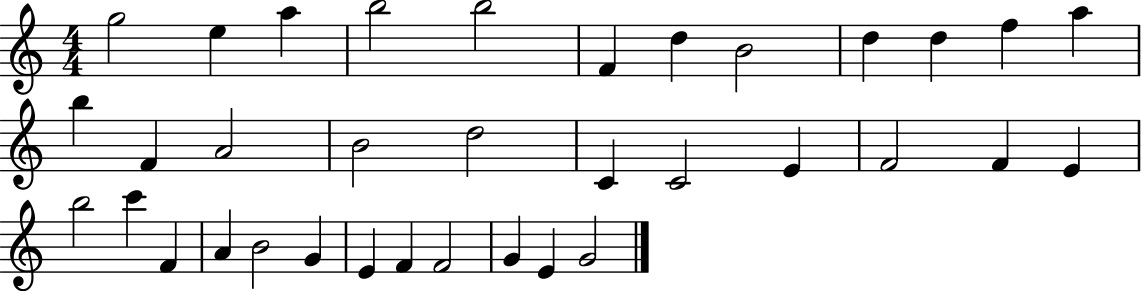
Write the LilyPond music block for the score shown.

{
  \clef treble
  \numericTimeSignature
  \time 4/4
  \key c \major
  g''2 e''4 a''4 | b''2 b''2 | f'4 d''4 b'2 | d''4 d''4 f''4 a''4 | \break b''4 f'4 a'2 | b'2 d''2 | c'4 c'2 e'4 | f'2 f'4 e'4 | \break b''2 c'''4 f'4 | a'4 b'2 g'4 | e'4 f'4 f'2 | g'4 e'4 g'2 | \break \bar "|."
}